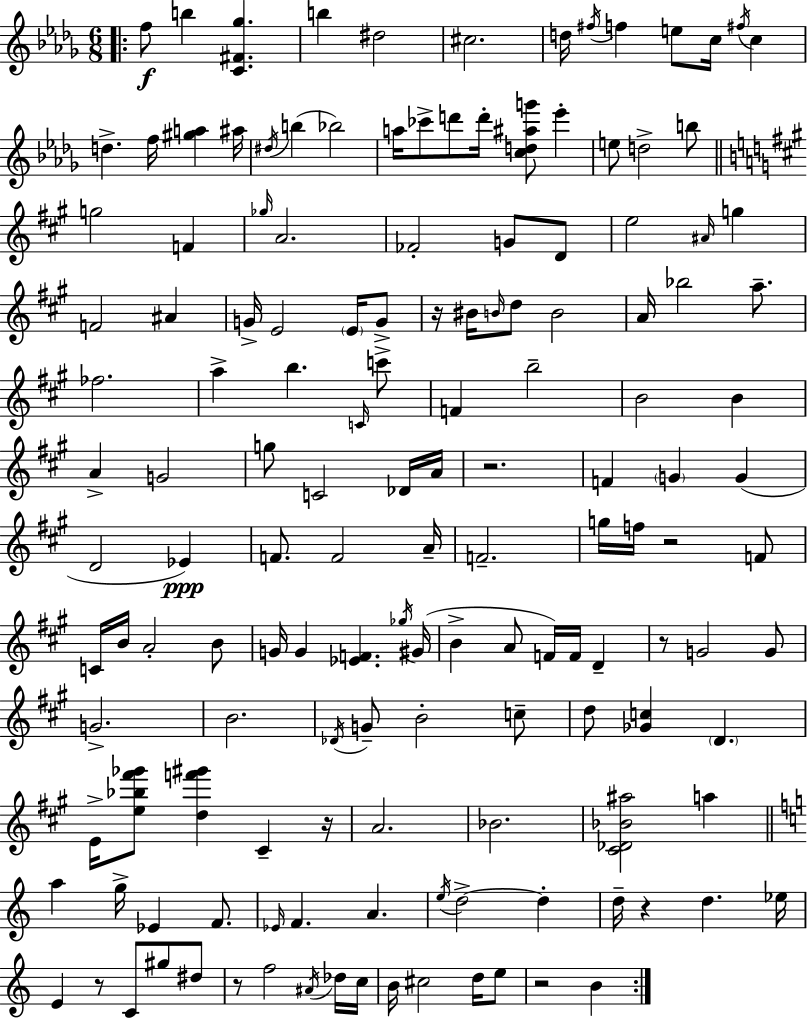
F5/e B5/q [C4,F#4,Gb5]/q. B5/q D#5/h C#5/h. D5/s {F#5/s} F5/q E5/e C5/s {F#5/s} C5/q D5/q. F5/s [G#5,A5]/q A#5/s {D#5/s} B5/q Bb5/h A5/s Cb6/e D6/e D6/s [C5,D5,A#5,G6]/e Eb6/q E5/e D5/h B5/e G5/h F4/q {Gb5/s} A4/h. Fb4/h G4/e D4/e E5/h {A#4/s} G5/q F4/h A#4/q G4/s E4/h E4/s G4/e R/s B#4/s {B4/s} D5/e B4/h A4/s Bb5/h A5/e. Fb5/h. A5/q B5/q. {C4/s} C6/e F4/q B5/h B4/h B4/q A4/q G4/h G5/e C4/h Db4/s A4/s R/h. F4/q G4/q G4/q D4/h Eb4/q F4/e. F4/h A4/s F4/h. G5/s F5/s R/h F4/e C4/s B4/s A4/h B4/e G4/s G4/q [Eb4,F4]/q. {Gb5/s} G#4/s B4/q A4/e F4/s F4/s D4/q R/e G4/h G4/e G4/h. B4/h. {Db4/s} G4/e B4/h C5/e D5/e [Gb4,C5]/q D4/q. E4/s [E5,Bb5,F#6,Gb6]/e [D5,F6,G#6]/q C#4/q R/s A4/h. Bb4/h. [C#4,Db4,Bb4,A#5]/h A5/q A5/q G5/s Eb4/q F4/e. {Eb4/s} F4/q. A4/q. {E5/s} D5/h D5/q D5/s R/q D5/q. Eb5/s E4/q R/e C4/e G#5/e D#5/e R/e F5/h {A#4/s} Db5/s C5/s B4/s C#5/h D5/s E5/e R/h B4/q